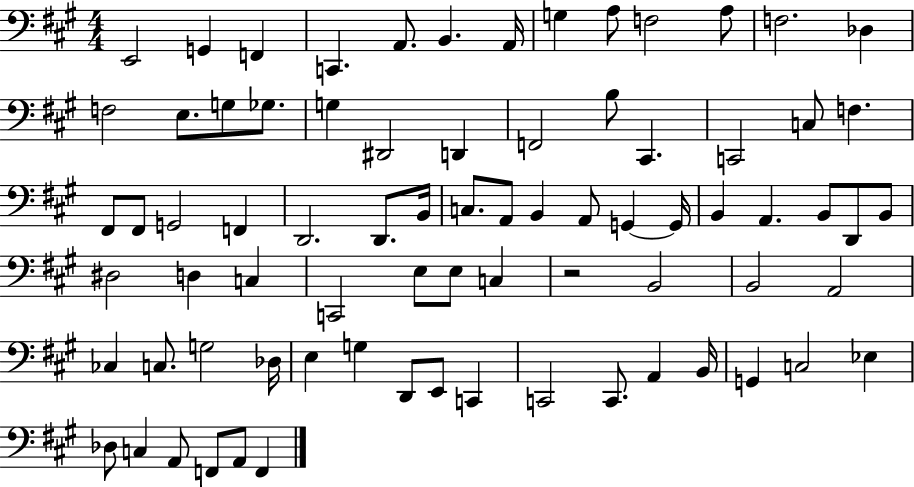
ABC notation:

X:1
T:
M:4/4
L:1/8
K:A clef=bass
E,,4 =G,,2 =F,,2 | =C,,3 A,,3/2 B,,3 A,,/2 | =G,2 A, =F,4 A, | =F,6 _D,2 |
=F,4 E,3/2 =G, _G,3/2 | =G,2 ^D,,4 =D,,2 | =F,,4 B, C,,3 | =C,,4 =C, =F,3 |
F,, F,, =G,,4 =F,,2 | D,,6 D,,3/2 B,,/2 | =C,3/2 A,, B,,2 A,, =G,,2- =G,,/2 | B,,2 A,,3 B,, D,, B,, |
^D,4 =D,2 =C,2 | =C,,4 E, E, =C,2 | z4 B,,4 | B,,4 A,,4 |
_C,2 =C,3/2 =G,4 _D,/2 | E,2 =G,2 D,, E,, =C,,2 | =C,,4 =C,,3/2 A,,2 B,,/2 | =G,,2 =C,4 _E,2 |
_D, =C,2 A,, =F,, A,, =F,,2 |]